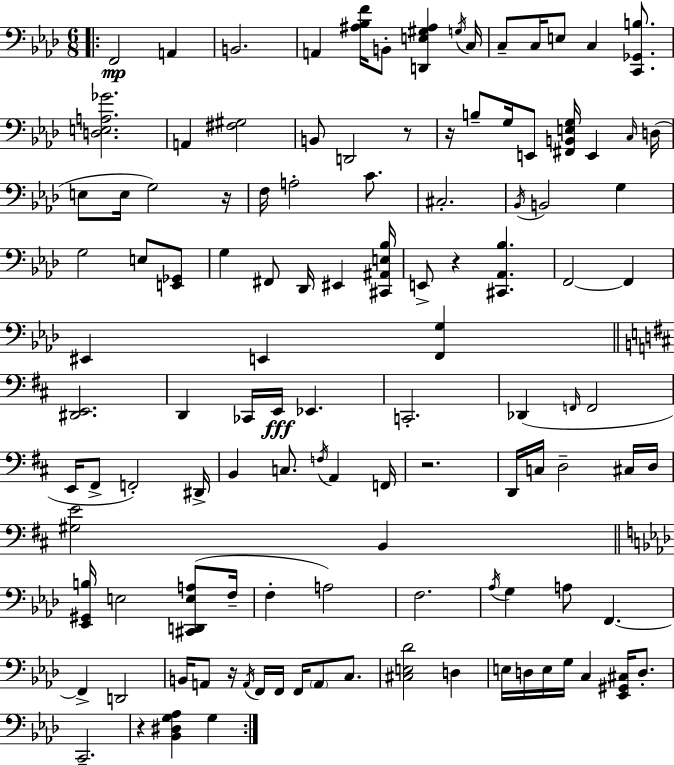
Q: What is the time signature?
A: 6/8